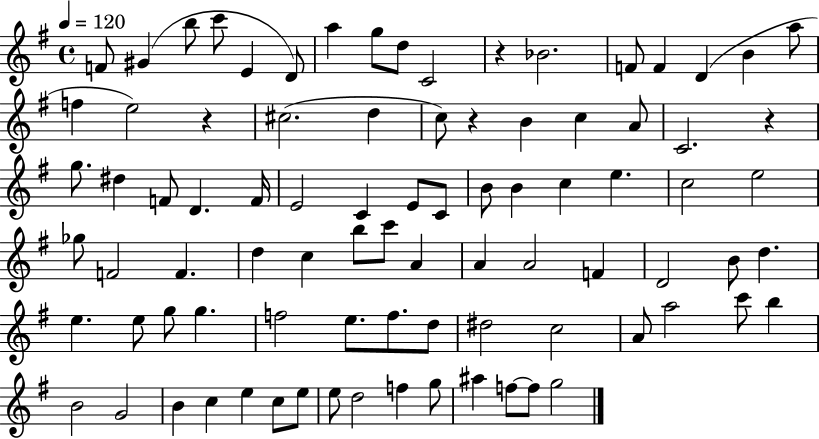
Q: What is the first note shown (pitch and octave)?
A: F4